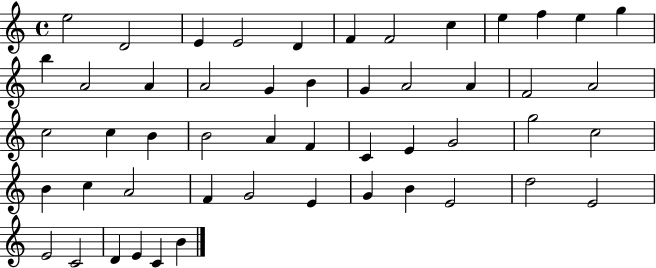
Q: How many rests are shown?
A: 0